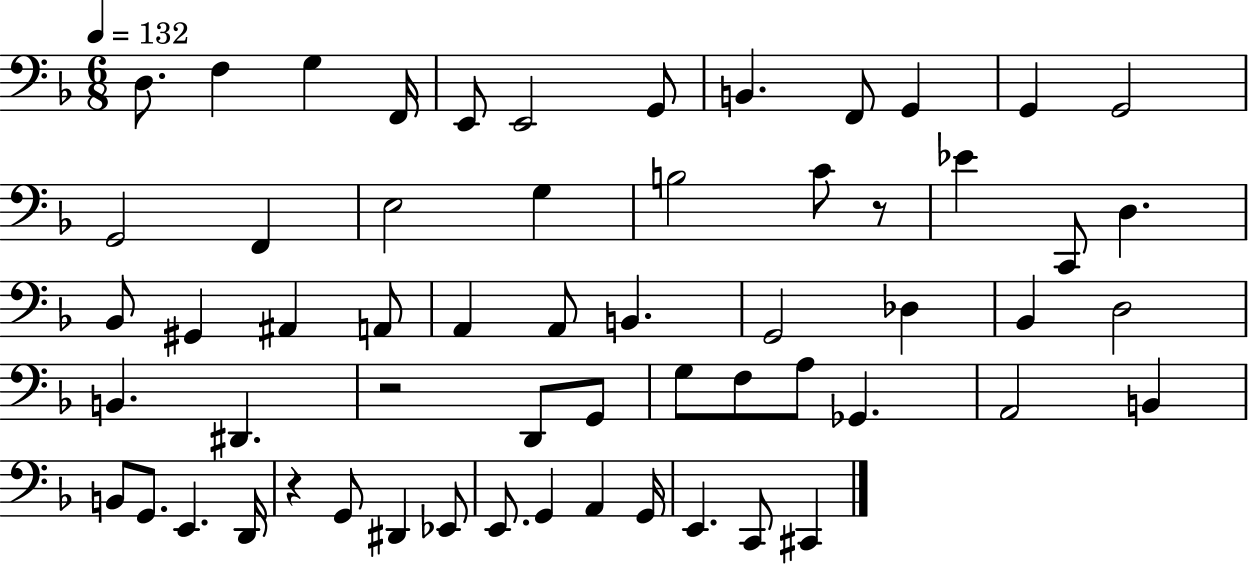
D3/e. F3/q G3/q F2/s E2/e E2/h G2/e B2/q. F2/e G2/q G2/q G2/h G2/h F2/q E3/h G3/q B3/h C4/e R/e Eb4/q C2/e D3/q. Bb2/e G#2/q A#2/q A2/e A2/q A2/e B2/q. G2/h Db3/q Bb2/q D3/h B2/q. D#2/q. R/h D2/e G2/e G3/e F3/e A3/e Gb2/q. A2/h B2/q B2/e G2/e. E2/q. D2/s R/q G2/e D#2/q Eb2/e E2/e. G2/q A2/q G2/s E2/q. C2/e C#2/q